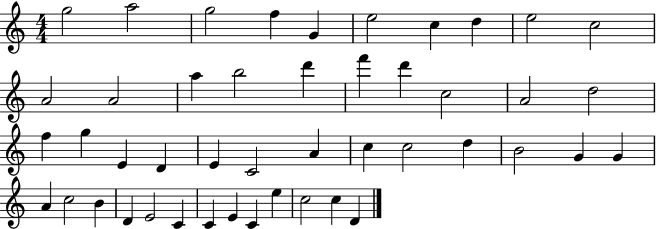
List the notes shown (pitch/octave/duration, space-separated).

G5/h A5/h G5/h F5/q G4/q E5/h C5/q D5/q E5/h C5/h A4/h A4/h A5/q B5/h D6/q F6/q D6/q C5/h A4/h D5/h F5/q G5/q E4/q D4/q E4/q C4/h A4/q C5/q C5/h D5/q B4/h G4/q G4/q A4/q C5/h B4/q D4/q E4/h C4/q C4/q E4/q C4/q E5/q C5/h C5/q D4/q